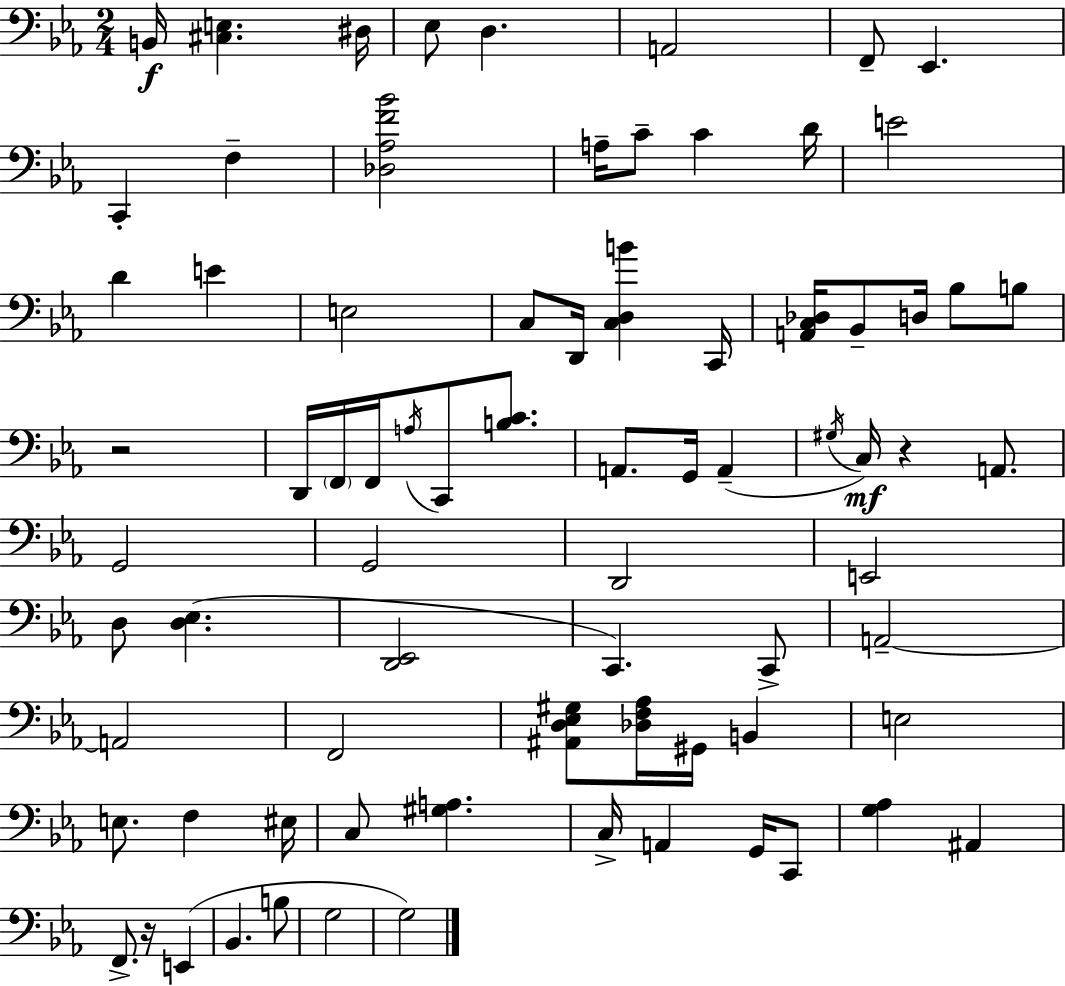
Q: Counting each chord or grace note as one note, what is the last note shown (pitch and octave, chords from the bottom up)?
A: G3